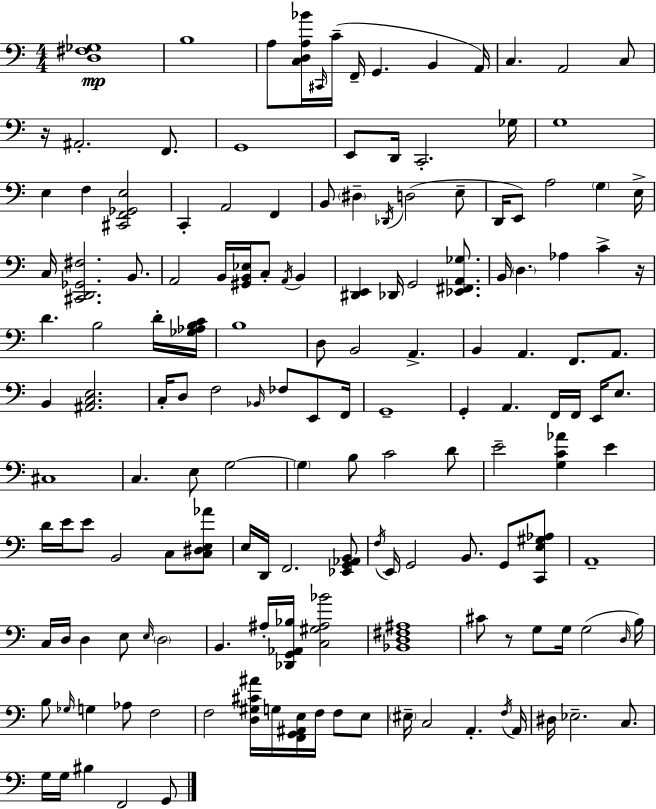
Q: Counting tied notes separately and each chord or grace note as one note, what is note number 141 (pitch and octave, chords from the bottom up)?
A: C3